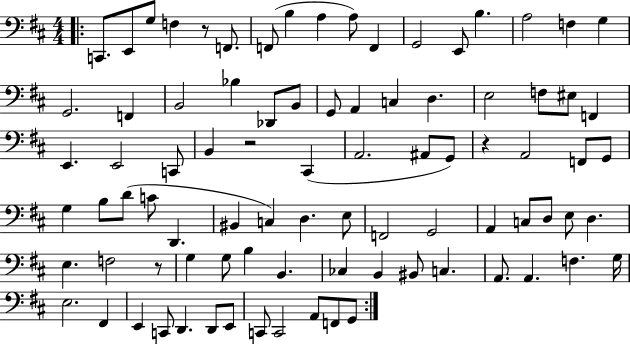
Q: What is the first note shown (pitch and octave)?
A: C2